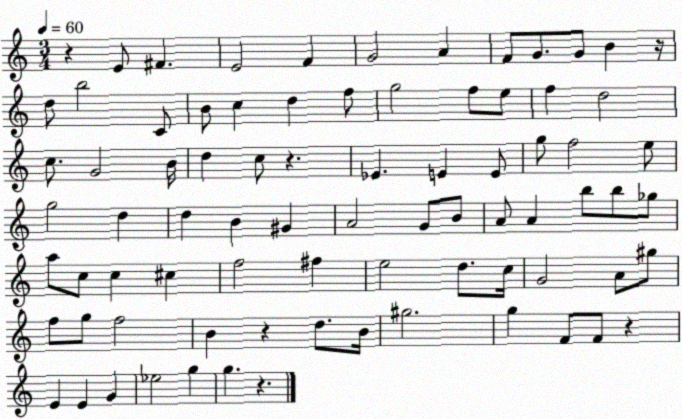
X:1
T:
M:3/4
L:1/8
Q:1/4=60
K:C
z2 E ^F3 | E4 F2 | G4 A2 | F G3/2 G B2 z/2 |
d b4 C | B c2 d2 f | g4 f e | f2 d4 |
c3/2 G4 B/2 | d2 c z3 | _E3 =E2 =E | g f4 e |
g4 d2 | d2 B2 ^G2 | A4 G B | A A2 b b _g |
a c c2 ^c2 | f4 ^f2 | e4 d3/2 c/2 | G4 A ^g |
f g f4 | B2 z2 d3/2 B/2 | ^g6 | g2 F F z2 |
E2 E2 G2 | _e4 g2 | g3 z3 |]